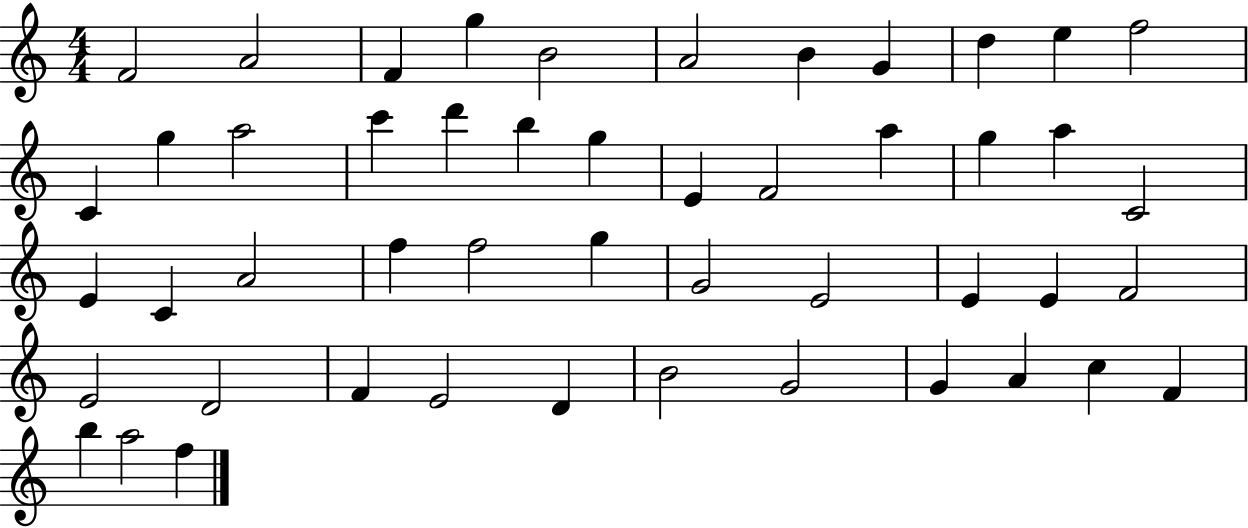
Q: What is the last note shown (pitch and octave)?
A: F5